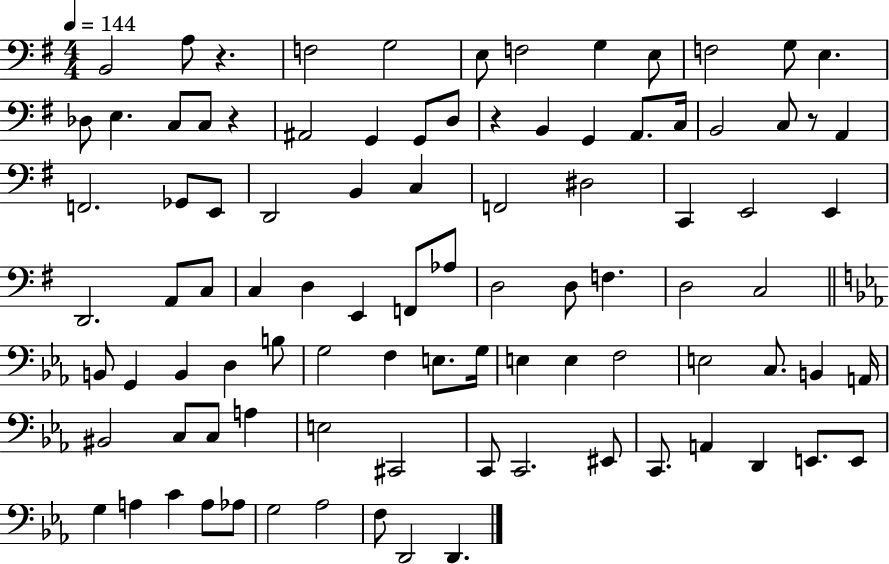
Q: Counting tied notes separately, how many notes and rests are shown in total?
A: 94